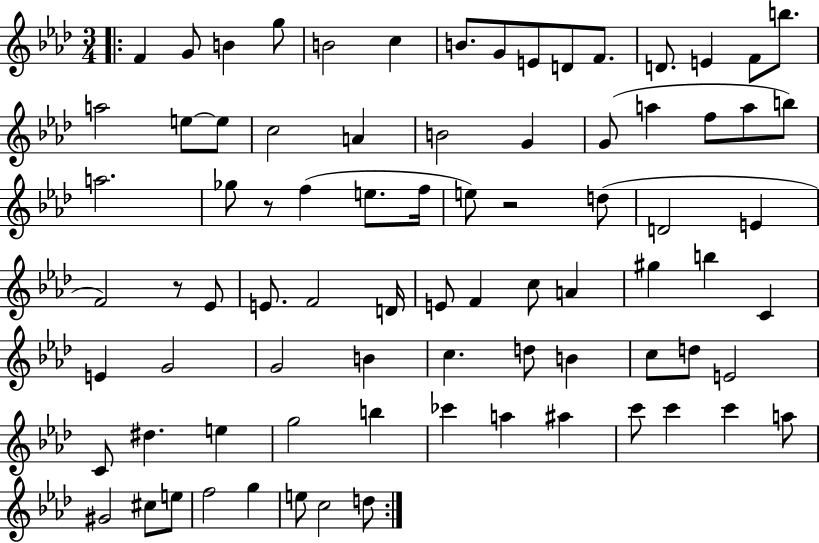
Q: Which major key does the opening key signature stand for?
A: Ab major